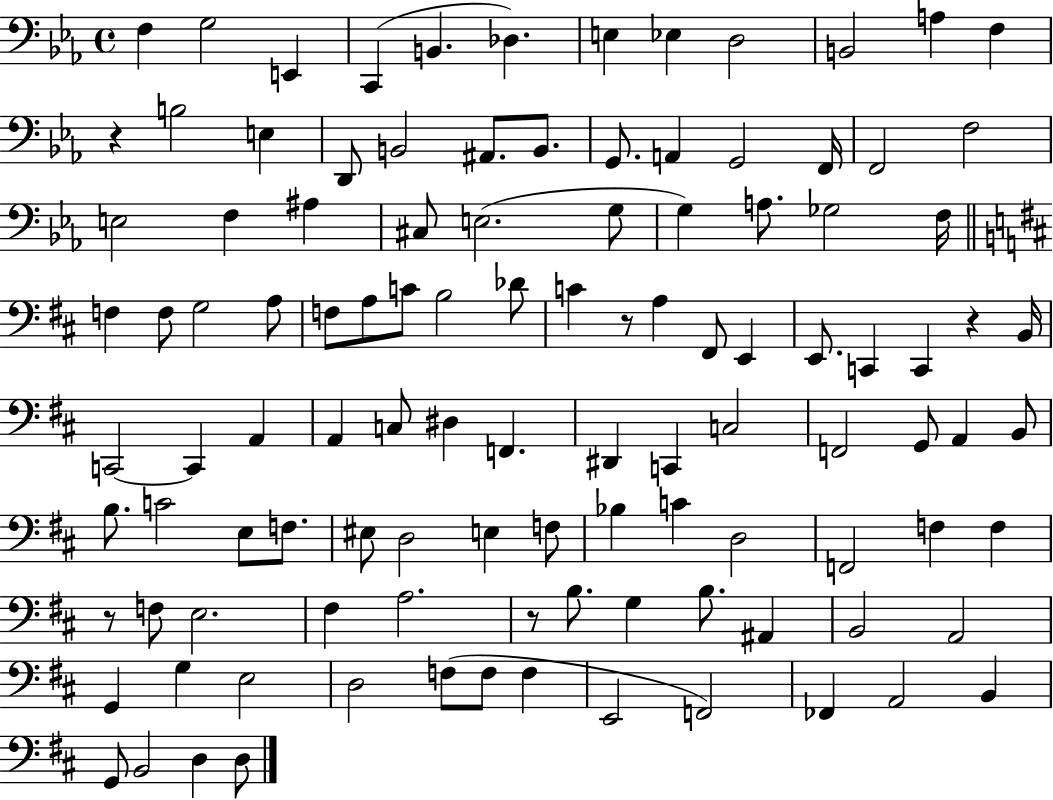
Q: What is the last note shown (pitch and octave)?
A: D3